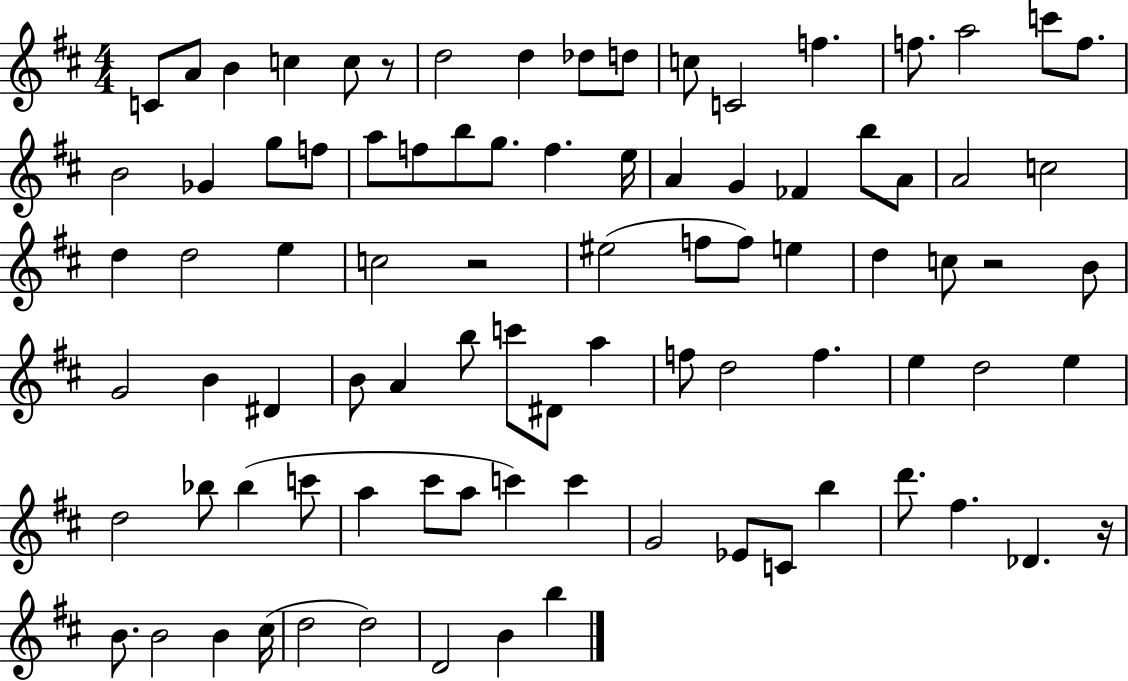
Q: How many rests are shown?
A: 4